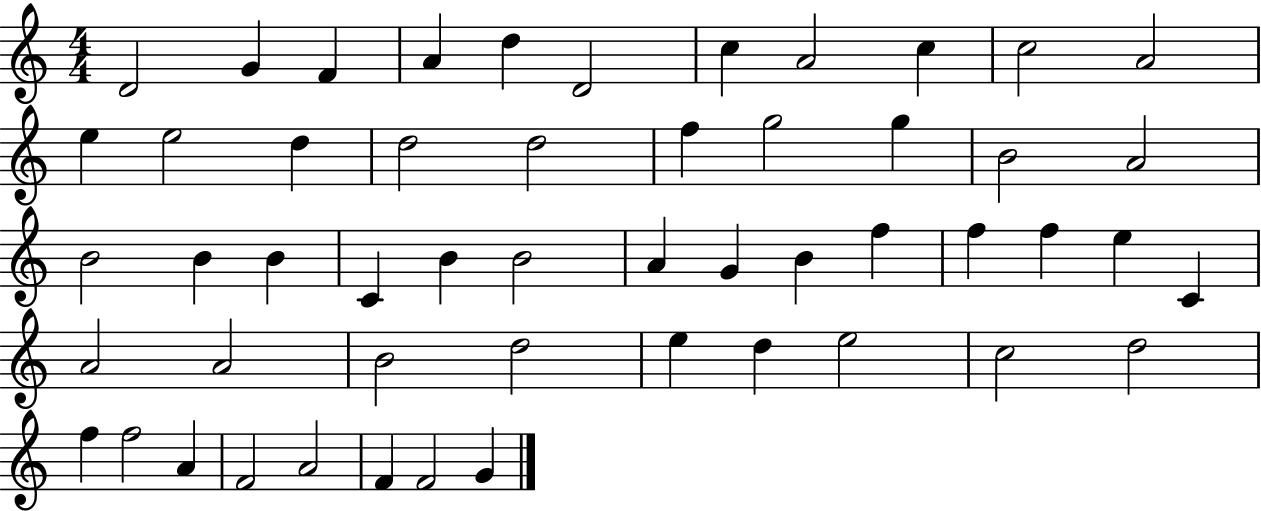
X:1
T:
M:4/4
L:1/8
K:C
D4 G2 F2 | A2 d2 D4 | c2 A4 c2 | c4 A4 |
e2 e4 d2 | d4 d4 | f2 g4 g2 | B4 A4 |
B4 B2 B2 | C2 B2 B4 | A2 G2 B2 f2 | f2 f2 e2 C2 |
A4 A4 | B4 d4 | e2 d2 e4 | c4 d4 |
f2 f4 A2 | F4 A4 | F2 F4 G2 |]